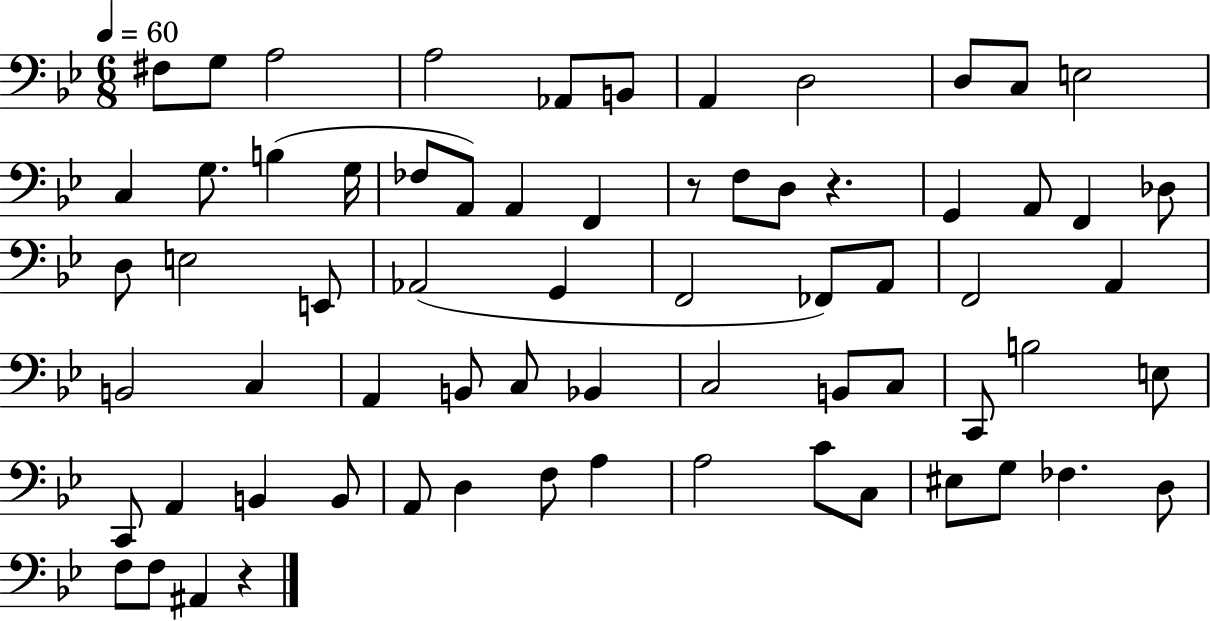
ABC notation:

X:1
T:
M:6/8
L:1/8
Q:1/4=60
K:Bb clef=bass
^F, G, A,4 | A,4 _A,, =B,, | A,,2 D,4 | D, C, =E,4 |
C,2 G,3/2 (=B,2 G,/2 | _F, A,,) A,,2 =F,,2 | z F, D, z3 | G,,2 A,, F,,2 _D, |
D, =E,4 =E,, | (_A,,4 G,,2 | F,,4 _F,,) A,, | F,,4 A,,2 |
=B,,4 C,2 | A,,2 =B,, C, _B,,2 | C,4 =B,, C, | C,, =B,4 =E, |
C,, A,,2 =B,,2 =B,, | A,, D,2 F, A,2 | A,4 C C, | ^E, G, _F,3 D, |
F, F, ^A,,2 z2 |]